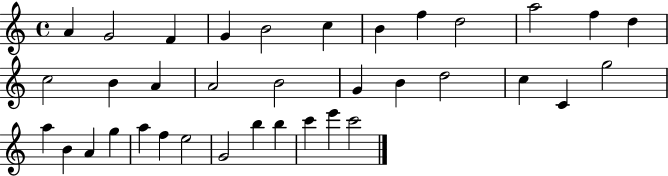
{
  \clef treble
  \time 4/4
  \defaultTimeSignature
  \key c \major
  a'4 g'2 f'4 | g'4 b'2 c''4 | b'4 f''4 d''2 | a''2 f''4 d''4 | \break c''2 b'4 a'4 | a'2 b'2 | g'4 b'4 d''2 | c''4 c'4 g''2 | \break a''4 b'4 a'4 g''4 | a''4 f''4 e''2 | g'2 b''4 b''4 | c'''4 e'''4 c'''2 | \break \bar "|."
}